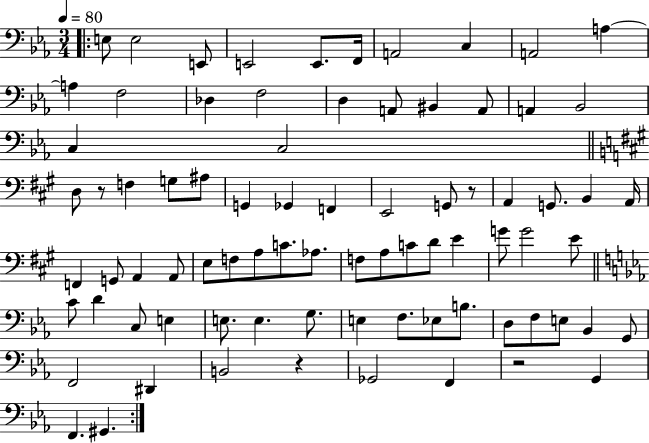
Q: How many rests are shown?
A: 4